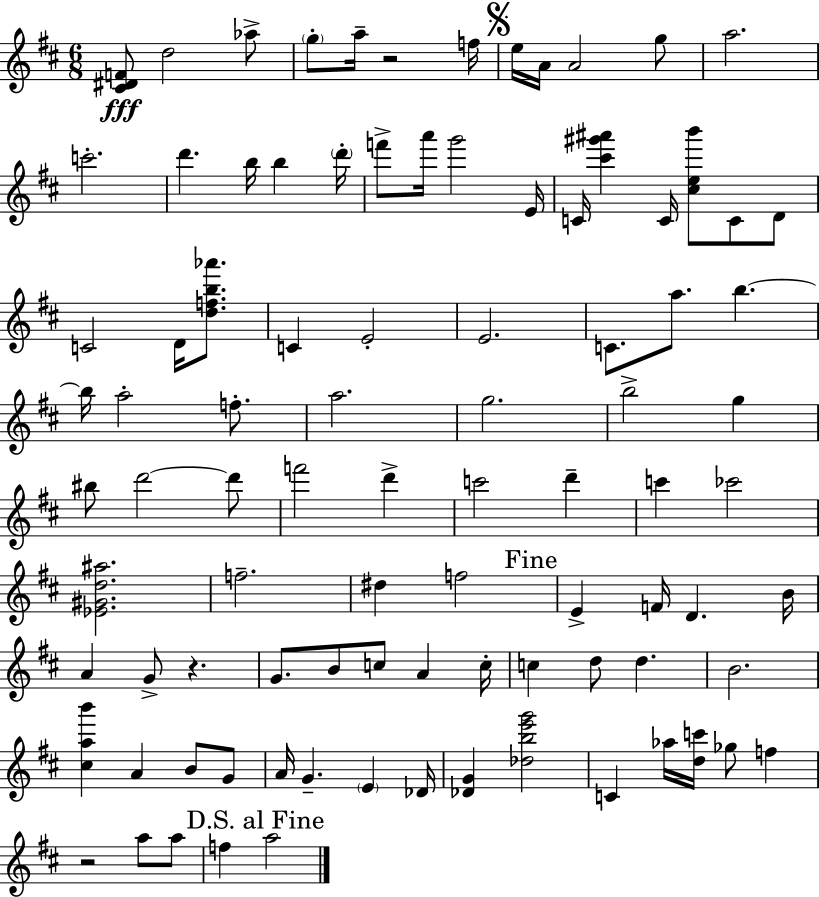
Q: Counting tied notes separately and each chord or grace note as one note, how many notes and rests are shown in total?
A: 92